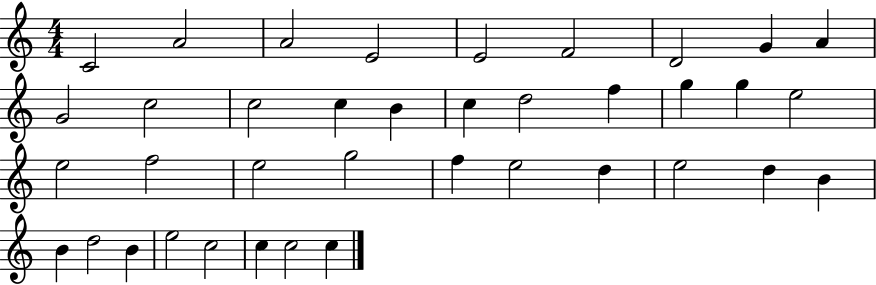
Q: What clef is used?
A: treble